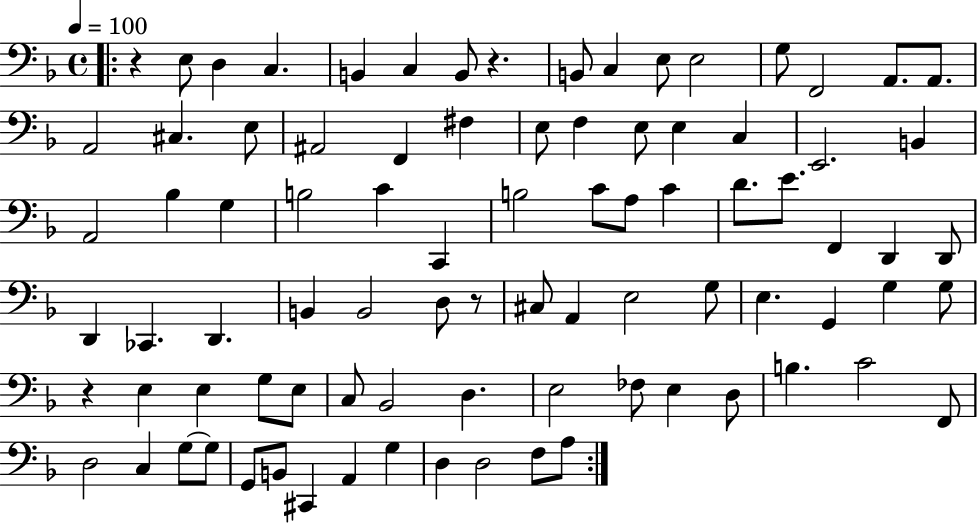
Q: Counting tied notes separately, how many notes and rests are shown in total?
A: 87